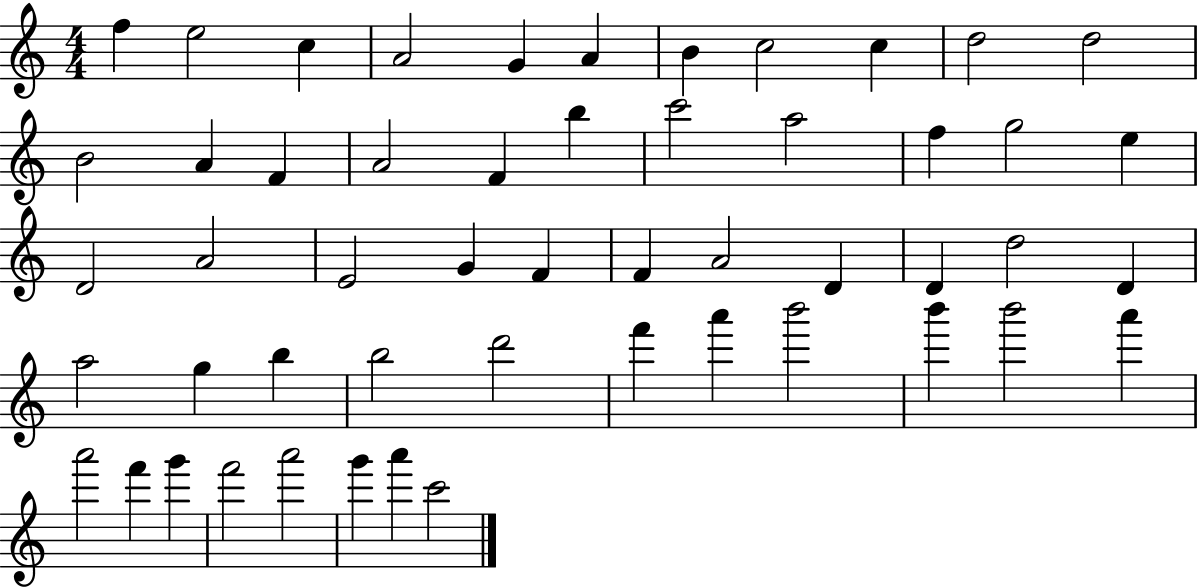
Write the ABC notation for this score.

X:1
T:
M:4/4
L:1/8
K:C
f2 e4 c2 | A4 G2 A2 | B2 c4 c2 | d4 d4 |
B4 A2 F2 | A4 F2 b2 | c'4 a4 | f2 g4 e2 |
D4 A4 | E4 G2 F2 | F2 A4 D2 | D2 d4 D2 |
a4 g2 b2 | b4 d'4 | f'2 a'2 b'4 | b'2 b'4 a'2 |
a'4 f'2 g'2 | f'4 a'4 | g'2 a'2 c'4 |]